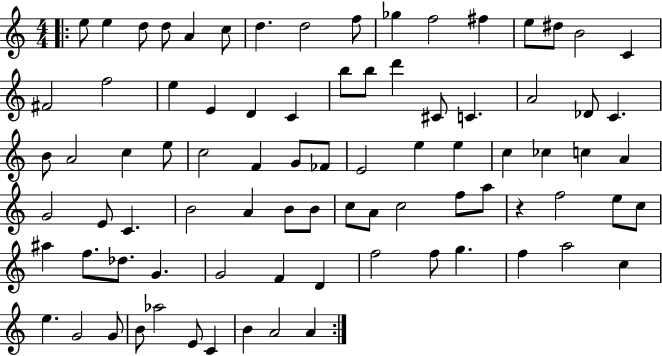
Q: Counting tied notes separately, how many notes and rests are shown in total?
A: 84